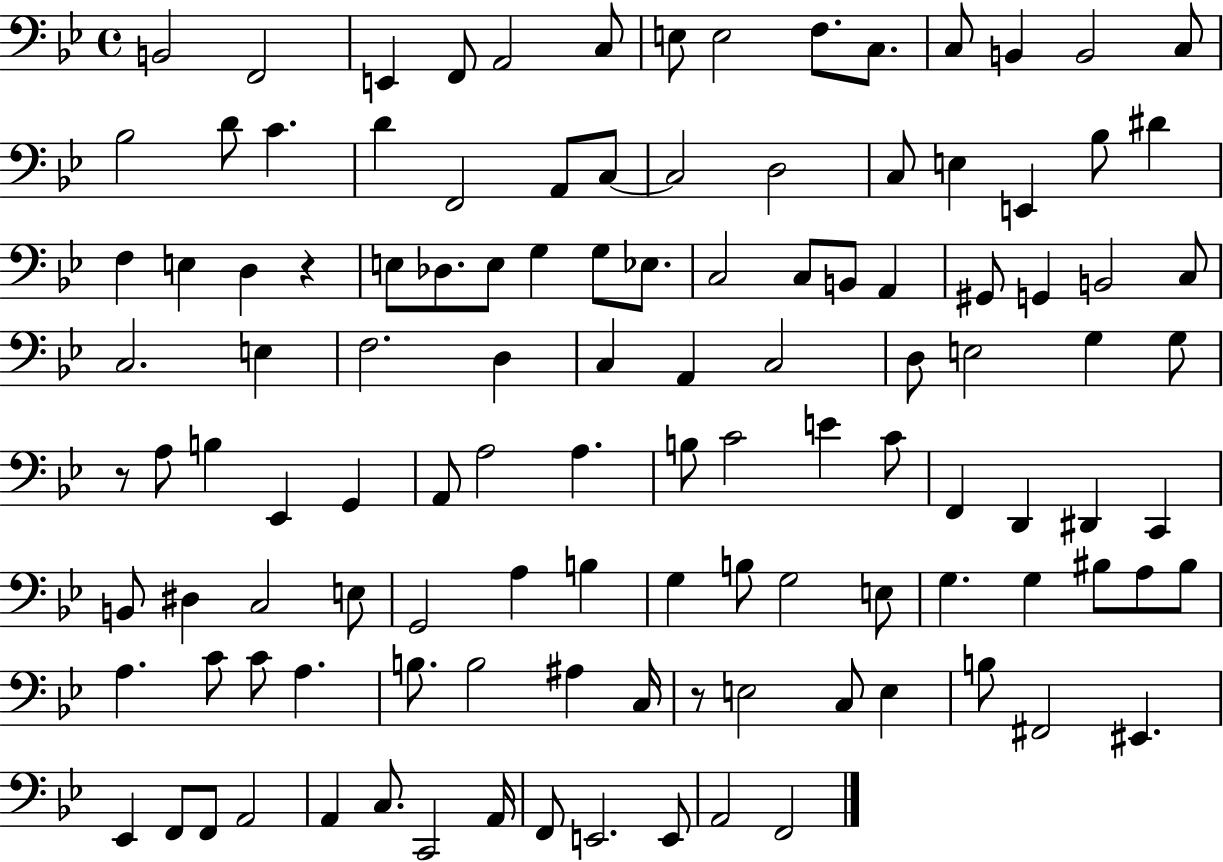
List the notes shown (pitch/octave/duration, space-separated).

B2/h F2/h E2/q F2/e A2/h C3/e E3/e E3/h F3/e. C3/e. C3/e B2/q B2/h C3/e Bb3/h D4/e C4/q. D4/q F2/h A2/e C3/e C3/h D3/h C3/e E3/q E2/q Bb3/e D#4/q F3/q E3/q D3/q R/q E3/e Db3/e. E3/e G3/q G3/e Eb3/e. C3/h C3/e B2/e A2/q G#2/e G2/q B2/h C3/e C3/h. E3/q F3/h. D3/q C3/q A2/q C3/h D3/e E3/h G3/q G3/e R/e A3/e B3/q Eb2/q G2/q A2/e A3/h A3/q. B3/e C4/h E4/q C4/e F2/q D2/q D#2/q C2/q B2/e D#3/q C3/h E3/e G2/h A3/q B3/q G3/q B3/e G3/h E3/e G3/q. G3/q B#3/e A3/e B#3/e A3/q. C4/e C4/e A3/q. B3/e. B3/h A#3/q C3/s R/e E3/h C3/e E3/q B3/e F#2/h E#2/q. Eb2/q F2/e F2/e A2/h A2/q C3/e. C2/h A2/s F2/e E2/h. E2/e A2/h F2/h